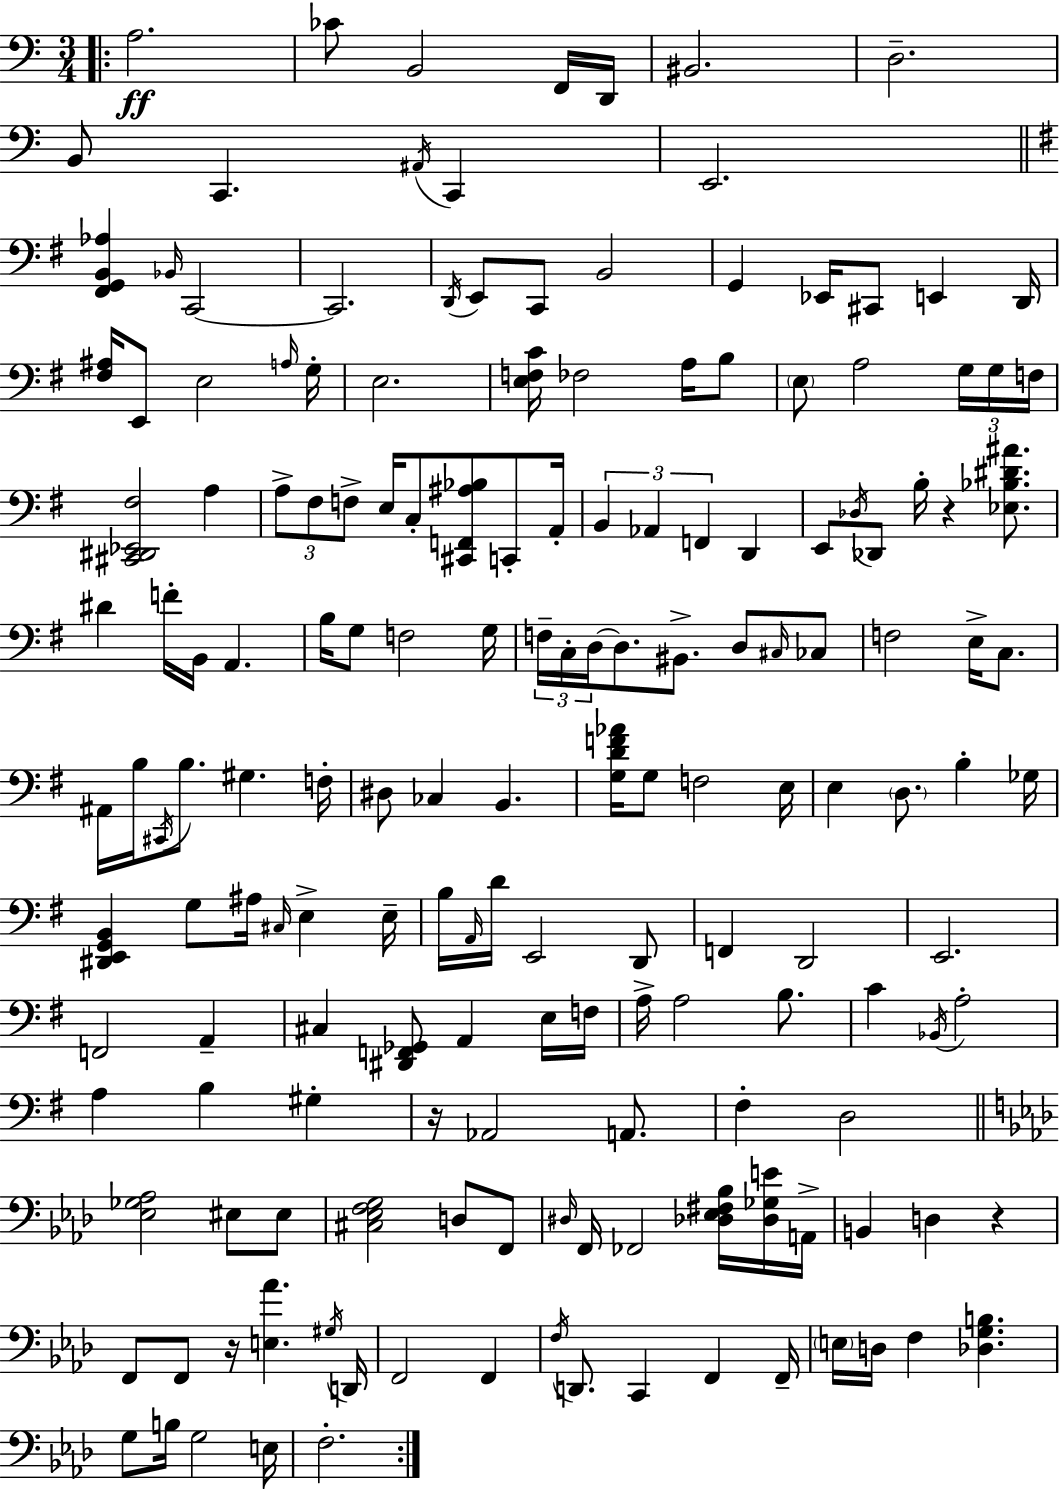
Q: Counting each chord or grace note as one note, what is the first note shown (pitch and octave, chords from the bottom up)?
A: A3